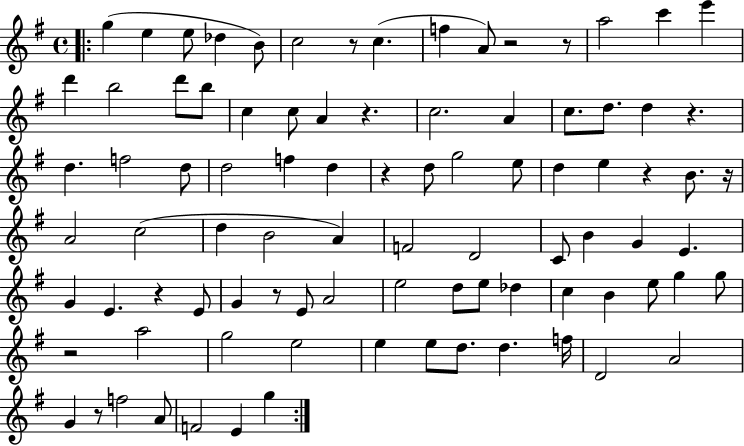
G5/q E5/q E5/e Db5/q B4/e C5/h R/e C5/q. F5/q A4/e R/h R/e A5/h C6/q E6/q D6/q B5/h D6/e B5/e C5/q C5/e A4/q R/q. C5/h. A4/q C5/e. D5/e. D5/q R/q. D5/q. F5/h D5/e D5/h F5/q D5/q R/q D5/e G5/h E5/e D5/q E5/q R/q B4/e. R/s A4/h C5/h D5/q B4/h A4/q F4/h D4/h C4/e B4/q G4/q E4/q. G4/q E4/q. R/q E4/e G4/q R/e E4/e A4/h E5/h D5/e E5/e Db5/q C5/q B4/q E5/e G5/q G5/e R/h A5/h G5/h E5/h E5/q E5/e D5/e. D5/q. F5/s D4/h A4/h G4/q R/e F5/h A4/e F4/h E4/q G5/q